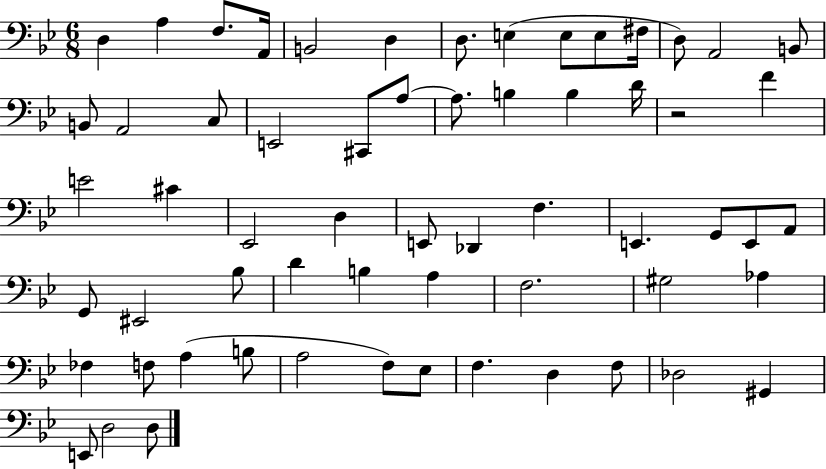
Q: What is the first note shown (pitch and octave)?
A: D3